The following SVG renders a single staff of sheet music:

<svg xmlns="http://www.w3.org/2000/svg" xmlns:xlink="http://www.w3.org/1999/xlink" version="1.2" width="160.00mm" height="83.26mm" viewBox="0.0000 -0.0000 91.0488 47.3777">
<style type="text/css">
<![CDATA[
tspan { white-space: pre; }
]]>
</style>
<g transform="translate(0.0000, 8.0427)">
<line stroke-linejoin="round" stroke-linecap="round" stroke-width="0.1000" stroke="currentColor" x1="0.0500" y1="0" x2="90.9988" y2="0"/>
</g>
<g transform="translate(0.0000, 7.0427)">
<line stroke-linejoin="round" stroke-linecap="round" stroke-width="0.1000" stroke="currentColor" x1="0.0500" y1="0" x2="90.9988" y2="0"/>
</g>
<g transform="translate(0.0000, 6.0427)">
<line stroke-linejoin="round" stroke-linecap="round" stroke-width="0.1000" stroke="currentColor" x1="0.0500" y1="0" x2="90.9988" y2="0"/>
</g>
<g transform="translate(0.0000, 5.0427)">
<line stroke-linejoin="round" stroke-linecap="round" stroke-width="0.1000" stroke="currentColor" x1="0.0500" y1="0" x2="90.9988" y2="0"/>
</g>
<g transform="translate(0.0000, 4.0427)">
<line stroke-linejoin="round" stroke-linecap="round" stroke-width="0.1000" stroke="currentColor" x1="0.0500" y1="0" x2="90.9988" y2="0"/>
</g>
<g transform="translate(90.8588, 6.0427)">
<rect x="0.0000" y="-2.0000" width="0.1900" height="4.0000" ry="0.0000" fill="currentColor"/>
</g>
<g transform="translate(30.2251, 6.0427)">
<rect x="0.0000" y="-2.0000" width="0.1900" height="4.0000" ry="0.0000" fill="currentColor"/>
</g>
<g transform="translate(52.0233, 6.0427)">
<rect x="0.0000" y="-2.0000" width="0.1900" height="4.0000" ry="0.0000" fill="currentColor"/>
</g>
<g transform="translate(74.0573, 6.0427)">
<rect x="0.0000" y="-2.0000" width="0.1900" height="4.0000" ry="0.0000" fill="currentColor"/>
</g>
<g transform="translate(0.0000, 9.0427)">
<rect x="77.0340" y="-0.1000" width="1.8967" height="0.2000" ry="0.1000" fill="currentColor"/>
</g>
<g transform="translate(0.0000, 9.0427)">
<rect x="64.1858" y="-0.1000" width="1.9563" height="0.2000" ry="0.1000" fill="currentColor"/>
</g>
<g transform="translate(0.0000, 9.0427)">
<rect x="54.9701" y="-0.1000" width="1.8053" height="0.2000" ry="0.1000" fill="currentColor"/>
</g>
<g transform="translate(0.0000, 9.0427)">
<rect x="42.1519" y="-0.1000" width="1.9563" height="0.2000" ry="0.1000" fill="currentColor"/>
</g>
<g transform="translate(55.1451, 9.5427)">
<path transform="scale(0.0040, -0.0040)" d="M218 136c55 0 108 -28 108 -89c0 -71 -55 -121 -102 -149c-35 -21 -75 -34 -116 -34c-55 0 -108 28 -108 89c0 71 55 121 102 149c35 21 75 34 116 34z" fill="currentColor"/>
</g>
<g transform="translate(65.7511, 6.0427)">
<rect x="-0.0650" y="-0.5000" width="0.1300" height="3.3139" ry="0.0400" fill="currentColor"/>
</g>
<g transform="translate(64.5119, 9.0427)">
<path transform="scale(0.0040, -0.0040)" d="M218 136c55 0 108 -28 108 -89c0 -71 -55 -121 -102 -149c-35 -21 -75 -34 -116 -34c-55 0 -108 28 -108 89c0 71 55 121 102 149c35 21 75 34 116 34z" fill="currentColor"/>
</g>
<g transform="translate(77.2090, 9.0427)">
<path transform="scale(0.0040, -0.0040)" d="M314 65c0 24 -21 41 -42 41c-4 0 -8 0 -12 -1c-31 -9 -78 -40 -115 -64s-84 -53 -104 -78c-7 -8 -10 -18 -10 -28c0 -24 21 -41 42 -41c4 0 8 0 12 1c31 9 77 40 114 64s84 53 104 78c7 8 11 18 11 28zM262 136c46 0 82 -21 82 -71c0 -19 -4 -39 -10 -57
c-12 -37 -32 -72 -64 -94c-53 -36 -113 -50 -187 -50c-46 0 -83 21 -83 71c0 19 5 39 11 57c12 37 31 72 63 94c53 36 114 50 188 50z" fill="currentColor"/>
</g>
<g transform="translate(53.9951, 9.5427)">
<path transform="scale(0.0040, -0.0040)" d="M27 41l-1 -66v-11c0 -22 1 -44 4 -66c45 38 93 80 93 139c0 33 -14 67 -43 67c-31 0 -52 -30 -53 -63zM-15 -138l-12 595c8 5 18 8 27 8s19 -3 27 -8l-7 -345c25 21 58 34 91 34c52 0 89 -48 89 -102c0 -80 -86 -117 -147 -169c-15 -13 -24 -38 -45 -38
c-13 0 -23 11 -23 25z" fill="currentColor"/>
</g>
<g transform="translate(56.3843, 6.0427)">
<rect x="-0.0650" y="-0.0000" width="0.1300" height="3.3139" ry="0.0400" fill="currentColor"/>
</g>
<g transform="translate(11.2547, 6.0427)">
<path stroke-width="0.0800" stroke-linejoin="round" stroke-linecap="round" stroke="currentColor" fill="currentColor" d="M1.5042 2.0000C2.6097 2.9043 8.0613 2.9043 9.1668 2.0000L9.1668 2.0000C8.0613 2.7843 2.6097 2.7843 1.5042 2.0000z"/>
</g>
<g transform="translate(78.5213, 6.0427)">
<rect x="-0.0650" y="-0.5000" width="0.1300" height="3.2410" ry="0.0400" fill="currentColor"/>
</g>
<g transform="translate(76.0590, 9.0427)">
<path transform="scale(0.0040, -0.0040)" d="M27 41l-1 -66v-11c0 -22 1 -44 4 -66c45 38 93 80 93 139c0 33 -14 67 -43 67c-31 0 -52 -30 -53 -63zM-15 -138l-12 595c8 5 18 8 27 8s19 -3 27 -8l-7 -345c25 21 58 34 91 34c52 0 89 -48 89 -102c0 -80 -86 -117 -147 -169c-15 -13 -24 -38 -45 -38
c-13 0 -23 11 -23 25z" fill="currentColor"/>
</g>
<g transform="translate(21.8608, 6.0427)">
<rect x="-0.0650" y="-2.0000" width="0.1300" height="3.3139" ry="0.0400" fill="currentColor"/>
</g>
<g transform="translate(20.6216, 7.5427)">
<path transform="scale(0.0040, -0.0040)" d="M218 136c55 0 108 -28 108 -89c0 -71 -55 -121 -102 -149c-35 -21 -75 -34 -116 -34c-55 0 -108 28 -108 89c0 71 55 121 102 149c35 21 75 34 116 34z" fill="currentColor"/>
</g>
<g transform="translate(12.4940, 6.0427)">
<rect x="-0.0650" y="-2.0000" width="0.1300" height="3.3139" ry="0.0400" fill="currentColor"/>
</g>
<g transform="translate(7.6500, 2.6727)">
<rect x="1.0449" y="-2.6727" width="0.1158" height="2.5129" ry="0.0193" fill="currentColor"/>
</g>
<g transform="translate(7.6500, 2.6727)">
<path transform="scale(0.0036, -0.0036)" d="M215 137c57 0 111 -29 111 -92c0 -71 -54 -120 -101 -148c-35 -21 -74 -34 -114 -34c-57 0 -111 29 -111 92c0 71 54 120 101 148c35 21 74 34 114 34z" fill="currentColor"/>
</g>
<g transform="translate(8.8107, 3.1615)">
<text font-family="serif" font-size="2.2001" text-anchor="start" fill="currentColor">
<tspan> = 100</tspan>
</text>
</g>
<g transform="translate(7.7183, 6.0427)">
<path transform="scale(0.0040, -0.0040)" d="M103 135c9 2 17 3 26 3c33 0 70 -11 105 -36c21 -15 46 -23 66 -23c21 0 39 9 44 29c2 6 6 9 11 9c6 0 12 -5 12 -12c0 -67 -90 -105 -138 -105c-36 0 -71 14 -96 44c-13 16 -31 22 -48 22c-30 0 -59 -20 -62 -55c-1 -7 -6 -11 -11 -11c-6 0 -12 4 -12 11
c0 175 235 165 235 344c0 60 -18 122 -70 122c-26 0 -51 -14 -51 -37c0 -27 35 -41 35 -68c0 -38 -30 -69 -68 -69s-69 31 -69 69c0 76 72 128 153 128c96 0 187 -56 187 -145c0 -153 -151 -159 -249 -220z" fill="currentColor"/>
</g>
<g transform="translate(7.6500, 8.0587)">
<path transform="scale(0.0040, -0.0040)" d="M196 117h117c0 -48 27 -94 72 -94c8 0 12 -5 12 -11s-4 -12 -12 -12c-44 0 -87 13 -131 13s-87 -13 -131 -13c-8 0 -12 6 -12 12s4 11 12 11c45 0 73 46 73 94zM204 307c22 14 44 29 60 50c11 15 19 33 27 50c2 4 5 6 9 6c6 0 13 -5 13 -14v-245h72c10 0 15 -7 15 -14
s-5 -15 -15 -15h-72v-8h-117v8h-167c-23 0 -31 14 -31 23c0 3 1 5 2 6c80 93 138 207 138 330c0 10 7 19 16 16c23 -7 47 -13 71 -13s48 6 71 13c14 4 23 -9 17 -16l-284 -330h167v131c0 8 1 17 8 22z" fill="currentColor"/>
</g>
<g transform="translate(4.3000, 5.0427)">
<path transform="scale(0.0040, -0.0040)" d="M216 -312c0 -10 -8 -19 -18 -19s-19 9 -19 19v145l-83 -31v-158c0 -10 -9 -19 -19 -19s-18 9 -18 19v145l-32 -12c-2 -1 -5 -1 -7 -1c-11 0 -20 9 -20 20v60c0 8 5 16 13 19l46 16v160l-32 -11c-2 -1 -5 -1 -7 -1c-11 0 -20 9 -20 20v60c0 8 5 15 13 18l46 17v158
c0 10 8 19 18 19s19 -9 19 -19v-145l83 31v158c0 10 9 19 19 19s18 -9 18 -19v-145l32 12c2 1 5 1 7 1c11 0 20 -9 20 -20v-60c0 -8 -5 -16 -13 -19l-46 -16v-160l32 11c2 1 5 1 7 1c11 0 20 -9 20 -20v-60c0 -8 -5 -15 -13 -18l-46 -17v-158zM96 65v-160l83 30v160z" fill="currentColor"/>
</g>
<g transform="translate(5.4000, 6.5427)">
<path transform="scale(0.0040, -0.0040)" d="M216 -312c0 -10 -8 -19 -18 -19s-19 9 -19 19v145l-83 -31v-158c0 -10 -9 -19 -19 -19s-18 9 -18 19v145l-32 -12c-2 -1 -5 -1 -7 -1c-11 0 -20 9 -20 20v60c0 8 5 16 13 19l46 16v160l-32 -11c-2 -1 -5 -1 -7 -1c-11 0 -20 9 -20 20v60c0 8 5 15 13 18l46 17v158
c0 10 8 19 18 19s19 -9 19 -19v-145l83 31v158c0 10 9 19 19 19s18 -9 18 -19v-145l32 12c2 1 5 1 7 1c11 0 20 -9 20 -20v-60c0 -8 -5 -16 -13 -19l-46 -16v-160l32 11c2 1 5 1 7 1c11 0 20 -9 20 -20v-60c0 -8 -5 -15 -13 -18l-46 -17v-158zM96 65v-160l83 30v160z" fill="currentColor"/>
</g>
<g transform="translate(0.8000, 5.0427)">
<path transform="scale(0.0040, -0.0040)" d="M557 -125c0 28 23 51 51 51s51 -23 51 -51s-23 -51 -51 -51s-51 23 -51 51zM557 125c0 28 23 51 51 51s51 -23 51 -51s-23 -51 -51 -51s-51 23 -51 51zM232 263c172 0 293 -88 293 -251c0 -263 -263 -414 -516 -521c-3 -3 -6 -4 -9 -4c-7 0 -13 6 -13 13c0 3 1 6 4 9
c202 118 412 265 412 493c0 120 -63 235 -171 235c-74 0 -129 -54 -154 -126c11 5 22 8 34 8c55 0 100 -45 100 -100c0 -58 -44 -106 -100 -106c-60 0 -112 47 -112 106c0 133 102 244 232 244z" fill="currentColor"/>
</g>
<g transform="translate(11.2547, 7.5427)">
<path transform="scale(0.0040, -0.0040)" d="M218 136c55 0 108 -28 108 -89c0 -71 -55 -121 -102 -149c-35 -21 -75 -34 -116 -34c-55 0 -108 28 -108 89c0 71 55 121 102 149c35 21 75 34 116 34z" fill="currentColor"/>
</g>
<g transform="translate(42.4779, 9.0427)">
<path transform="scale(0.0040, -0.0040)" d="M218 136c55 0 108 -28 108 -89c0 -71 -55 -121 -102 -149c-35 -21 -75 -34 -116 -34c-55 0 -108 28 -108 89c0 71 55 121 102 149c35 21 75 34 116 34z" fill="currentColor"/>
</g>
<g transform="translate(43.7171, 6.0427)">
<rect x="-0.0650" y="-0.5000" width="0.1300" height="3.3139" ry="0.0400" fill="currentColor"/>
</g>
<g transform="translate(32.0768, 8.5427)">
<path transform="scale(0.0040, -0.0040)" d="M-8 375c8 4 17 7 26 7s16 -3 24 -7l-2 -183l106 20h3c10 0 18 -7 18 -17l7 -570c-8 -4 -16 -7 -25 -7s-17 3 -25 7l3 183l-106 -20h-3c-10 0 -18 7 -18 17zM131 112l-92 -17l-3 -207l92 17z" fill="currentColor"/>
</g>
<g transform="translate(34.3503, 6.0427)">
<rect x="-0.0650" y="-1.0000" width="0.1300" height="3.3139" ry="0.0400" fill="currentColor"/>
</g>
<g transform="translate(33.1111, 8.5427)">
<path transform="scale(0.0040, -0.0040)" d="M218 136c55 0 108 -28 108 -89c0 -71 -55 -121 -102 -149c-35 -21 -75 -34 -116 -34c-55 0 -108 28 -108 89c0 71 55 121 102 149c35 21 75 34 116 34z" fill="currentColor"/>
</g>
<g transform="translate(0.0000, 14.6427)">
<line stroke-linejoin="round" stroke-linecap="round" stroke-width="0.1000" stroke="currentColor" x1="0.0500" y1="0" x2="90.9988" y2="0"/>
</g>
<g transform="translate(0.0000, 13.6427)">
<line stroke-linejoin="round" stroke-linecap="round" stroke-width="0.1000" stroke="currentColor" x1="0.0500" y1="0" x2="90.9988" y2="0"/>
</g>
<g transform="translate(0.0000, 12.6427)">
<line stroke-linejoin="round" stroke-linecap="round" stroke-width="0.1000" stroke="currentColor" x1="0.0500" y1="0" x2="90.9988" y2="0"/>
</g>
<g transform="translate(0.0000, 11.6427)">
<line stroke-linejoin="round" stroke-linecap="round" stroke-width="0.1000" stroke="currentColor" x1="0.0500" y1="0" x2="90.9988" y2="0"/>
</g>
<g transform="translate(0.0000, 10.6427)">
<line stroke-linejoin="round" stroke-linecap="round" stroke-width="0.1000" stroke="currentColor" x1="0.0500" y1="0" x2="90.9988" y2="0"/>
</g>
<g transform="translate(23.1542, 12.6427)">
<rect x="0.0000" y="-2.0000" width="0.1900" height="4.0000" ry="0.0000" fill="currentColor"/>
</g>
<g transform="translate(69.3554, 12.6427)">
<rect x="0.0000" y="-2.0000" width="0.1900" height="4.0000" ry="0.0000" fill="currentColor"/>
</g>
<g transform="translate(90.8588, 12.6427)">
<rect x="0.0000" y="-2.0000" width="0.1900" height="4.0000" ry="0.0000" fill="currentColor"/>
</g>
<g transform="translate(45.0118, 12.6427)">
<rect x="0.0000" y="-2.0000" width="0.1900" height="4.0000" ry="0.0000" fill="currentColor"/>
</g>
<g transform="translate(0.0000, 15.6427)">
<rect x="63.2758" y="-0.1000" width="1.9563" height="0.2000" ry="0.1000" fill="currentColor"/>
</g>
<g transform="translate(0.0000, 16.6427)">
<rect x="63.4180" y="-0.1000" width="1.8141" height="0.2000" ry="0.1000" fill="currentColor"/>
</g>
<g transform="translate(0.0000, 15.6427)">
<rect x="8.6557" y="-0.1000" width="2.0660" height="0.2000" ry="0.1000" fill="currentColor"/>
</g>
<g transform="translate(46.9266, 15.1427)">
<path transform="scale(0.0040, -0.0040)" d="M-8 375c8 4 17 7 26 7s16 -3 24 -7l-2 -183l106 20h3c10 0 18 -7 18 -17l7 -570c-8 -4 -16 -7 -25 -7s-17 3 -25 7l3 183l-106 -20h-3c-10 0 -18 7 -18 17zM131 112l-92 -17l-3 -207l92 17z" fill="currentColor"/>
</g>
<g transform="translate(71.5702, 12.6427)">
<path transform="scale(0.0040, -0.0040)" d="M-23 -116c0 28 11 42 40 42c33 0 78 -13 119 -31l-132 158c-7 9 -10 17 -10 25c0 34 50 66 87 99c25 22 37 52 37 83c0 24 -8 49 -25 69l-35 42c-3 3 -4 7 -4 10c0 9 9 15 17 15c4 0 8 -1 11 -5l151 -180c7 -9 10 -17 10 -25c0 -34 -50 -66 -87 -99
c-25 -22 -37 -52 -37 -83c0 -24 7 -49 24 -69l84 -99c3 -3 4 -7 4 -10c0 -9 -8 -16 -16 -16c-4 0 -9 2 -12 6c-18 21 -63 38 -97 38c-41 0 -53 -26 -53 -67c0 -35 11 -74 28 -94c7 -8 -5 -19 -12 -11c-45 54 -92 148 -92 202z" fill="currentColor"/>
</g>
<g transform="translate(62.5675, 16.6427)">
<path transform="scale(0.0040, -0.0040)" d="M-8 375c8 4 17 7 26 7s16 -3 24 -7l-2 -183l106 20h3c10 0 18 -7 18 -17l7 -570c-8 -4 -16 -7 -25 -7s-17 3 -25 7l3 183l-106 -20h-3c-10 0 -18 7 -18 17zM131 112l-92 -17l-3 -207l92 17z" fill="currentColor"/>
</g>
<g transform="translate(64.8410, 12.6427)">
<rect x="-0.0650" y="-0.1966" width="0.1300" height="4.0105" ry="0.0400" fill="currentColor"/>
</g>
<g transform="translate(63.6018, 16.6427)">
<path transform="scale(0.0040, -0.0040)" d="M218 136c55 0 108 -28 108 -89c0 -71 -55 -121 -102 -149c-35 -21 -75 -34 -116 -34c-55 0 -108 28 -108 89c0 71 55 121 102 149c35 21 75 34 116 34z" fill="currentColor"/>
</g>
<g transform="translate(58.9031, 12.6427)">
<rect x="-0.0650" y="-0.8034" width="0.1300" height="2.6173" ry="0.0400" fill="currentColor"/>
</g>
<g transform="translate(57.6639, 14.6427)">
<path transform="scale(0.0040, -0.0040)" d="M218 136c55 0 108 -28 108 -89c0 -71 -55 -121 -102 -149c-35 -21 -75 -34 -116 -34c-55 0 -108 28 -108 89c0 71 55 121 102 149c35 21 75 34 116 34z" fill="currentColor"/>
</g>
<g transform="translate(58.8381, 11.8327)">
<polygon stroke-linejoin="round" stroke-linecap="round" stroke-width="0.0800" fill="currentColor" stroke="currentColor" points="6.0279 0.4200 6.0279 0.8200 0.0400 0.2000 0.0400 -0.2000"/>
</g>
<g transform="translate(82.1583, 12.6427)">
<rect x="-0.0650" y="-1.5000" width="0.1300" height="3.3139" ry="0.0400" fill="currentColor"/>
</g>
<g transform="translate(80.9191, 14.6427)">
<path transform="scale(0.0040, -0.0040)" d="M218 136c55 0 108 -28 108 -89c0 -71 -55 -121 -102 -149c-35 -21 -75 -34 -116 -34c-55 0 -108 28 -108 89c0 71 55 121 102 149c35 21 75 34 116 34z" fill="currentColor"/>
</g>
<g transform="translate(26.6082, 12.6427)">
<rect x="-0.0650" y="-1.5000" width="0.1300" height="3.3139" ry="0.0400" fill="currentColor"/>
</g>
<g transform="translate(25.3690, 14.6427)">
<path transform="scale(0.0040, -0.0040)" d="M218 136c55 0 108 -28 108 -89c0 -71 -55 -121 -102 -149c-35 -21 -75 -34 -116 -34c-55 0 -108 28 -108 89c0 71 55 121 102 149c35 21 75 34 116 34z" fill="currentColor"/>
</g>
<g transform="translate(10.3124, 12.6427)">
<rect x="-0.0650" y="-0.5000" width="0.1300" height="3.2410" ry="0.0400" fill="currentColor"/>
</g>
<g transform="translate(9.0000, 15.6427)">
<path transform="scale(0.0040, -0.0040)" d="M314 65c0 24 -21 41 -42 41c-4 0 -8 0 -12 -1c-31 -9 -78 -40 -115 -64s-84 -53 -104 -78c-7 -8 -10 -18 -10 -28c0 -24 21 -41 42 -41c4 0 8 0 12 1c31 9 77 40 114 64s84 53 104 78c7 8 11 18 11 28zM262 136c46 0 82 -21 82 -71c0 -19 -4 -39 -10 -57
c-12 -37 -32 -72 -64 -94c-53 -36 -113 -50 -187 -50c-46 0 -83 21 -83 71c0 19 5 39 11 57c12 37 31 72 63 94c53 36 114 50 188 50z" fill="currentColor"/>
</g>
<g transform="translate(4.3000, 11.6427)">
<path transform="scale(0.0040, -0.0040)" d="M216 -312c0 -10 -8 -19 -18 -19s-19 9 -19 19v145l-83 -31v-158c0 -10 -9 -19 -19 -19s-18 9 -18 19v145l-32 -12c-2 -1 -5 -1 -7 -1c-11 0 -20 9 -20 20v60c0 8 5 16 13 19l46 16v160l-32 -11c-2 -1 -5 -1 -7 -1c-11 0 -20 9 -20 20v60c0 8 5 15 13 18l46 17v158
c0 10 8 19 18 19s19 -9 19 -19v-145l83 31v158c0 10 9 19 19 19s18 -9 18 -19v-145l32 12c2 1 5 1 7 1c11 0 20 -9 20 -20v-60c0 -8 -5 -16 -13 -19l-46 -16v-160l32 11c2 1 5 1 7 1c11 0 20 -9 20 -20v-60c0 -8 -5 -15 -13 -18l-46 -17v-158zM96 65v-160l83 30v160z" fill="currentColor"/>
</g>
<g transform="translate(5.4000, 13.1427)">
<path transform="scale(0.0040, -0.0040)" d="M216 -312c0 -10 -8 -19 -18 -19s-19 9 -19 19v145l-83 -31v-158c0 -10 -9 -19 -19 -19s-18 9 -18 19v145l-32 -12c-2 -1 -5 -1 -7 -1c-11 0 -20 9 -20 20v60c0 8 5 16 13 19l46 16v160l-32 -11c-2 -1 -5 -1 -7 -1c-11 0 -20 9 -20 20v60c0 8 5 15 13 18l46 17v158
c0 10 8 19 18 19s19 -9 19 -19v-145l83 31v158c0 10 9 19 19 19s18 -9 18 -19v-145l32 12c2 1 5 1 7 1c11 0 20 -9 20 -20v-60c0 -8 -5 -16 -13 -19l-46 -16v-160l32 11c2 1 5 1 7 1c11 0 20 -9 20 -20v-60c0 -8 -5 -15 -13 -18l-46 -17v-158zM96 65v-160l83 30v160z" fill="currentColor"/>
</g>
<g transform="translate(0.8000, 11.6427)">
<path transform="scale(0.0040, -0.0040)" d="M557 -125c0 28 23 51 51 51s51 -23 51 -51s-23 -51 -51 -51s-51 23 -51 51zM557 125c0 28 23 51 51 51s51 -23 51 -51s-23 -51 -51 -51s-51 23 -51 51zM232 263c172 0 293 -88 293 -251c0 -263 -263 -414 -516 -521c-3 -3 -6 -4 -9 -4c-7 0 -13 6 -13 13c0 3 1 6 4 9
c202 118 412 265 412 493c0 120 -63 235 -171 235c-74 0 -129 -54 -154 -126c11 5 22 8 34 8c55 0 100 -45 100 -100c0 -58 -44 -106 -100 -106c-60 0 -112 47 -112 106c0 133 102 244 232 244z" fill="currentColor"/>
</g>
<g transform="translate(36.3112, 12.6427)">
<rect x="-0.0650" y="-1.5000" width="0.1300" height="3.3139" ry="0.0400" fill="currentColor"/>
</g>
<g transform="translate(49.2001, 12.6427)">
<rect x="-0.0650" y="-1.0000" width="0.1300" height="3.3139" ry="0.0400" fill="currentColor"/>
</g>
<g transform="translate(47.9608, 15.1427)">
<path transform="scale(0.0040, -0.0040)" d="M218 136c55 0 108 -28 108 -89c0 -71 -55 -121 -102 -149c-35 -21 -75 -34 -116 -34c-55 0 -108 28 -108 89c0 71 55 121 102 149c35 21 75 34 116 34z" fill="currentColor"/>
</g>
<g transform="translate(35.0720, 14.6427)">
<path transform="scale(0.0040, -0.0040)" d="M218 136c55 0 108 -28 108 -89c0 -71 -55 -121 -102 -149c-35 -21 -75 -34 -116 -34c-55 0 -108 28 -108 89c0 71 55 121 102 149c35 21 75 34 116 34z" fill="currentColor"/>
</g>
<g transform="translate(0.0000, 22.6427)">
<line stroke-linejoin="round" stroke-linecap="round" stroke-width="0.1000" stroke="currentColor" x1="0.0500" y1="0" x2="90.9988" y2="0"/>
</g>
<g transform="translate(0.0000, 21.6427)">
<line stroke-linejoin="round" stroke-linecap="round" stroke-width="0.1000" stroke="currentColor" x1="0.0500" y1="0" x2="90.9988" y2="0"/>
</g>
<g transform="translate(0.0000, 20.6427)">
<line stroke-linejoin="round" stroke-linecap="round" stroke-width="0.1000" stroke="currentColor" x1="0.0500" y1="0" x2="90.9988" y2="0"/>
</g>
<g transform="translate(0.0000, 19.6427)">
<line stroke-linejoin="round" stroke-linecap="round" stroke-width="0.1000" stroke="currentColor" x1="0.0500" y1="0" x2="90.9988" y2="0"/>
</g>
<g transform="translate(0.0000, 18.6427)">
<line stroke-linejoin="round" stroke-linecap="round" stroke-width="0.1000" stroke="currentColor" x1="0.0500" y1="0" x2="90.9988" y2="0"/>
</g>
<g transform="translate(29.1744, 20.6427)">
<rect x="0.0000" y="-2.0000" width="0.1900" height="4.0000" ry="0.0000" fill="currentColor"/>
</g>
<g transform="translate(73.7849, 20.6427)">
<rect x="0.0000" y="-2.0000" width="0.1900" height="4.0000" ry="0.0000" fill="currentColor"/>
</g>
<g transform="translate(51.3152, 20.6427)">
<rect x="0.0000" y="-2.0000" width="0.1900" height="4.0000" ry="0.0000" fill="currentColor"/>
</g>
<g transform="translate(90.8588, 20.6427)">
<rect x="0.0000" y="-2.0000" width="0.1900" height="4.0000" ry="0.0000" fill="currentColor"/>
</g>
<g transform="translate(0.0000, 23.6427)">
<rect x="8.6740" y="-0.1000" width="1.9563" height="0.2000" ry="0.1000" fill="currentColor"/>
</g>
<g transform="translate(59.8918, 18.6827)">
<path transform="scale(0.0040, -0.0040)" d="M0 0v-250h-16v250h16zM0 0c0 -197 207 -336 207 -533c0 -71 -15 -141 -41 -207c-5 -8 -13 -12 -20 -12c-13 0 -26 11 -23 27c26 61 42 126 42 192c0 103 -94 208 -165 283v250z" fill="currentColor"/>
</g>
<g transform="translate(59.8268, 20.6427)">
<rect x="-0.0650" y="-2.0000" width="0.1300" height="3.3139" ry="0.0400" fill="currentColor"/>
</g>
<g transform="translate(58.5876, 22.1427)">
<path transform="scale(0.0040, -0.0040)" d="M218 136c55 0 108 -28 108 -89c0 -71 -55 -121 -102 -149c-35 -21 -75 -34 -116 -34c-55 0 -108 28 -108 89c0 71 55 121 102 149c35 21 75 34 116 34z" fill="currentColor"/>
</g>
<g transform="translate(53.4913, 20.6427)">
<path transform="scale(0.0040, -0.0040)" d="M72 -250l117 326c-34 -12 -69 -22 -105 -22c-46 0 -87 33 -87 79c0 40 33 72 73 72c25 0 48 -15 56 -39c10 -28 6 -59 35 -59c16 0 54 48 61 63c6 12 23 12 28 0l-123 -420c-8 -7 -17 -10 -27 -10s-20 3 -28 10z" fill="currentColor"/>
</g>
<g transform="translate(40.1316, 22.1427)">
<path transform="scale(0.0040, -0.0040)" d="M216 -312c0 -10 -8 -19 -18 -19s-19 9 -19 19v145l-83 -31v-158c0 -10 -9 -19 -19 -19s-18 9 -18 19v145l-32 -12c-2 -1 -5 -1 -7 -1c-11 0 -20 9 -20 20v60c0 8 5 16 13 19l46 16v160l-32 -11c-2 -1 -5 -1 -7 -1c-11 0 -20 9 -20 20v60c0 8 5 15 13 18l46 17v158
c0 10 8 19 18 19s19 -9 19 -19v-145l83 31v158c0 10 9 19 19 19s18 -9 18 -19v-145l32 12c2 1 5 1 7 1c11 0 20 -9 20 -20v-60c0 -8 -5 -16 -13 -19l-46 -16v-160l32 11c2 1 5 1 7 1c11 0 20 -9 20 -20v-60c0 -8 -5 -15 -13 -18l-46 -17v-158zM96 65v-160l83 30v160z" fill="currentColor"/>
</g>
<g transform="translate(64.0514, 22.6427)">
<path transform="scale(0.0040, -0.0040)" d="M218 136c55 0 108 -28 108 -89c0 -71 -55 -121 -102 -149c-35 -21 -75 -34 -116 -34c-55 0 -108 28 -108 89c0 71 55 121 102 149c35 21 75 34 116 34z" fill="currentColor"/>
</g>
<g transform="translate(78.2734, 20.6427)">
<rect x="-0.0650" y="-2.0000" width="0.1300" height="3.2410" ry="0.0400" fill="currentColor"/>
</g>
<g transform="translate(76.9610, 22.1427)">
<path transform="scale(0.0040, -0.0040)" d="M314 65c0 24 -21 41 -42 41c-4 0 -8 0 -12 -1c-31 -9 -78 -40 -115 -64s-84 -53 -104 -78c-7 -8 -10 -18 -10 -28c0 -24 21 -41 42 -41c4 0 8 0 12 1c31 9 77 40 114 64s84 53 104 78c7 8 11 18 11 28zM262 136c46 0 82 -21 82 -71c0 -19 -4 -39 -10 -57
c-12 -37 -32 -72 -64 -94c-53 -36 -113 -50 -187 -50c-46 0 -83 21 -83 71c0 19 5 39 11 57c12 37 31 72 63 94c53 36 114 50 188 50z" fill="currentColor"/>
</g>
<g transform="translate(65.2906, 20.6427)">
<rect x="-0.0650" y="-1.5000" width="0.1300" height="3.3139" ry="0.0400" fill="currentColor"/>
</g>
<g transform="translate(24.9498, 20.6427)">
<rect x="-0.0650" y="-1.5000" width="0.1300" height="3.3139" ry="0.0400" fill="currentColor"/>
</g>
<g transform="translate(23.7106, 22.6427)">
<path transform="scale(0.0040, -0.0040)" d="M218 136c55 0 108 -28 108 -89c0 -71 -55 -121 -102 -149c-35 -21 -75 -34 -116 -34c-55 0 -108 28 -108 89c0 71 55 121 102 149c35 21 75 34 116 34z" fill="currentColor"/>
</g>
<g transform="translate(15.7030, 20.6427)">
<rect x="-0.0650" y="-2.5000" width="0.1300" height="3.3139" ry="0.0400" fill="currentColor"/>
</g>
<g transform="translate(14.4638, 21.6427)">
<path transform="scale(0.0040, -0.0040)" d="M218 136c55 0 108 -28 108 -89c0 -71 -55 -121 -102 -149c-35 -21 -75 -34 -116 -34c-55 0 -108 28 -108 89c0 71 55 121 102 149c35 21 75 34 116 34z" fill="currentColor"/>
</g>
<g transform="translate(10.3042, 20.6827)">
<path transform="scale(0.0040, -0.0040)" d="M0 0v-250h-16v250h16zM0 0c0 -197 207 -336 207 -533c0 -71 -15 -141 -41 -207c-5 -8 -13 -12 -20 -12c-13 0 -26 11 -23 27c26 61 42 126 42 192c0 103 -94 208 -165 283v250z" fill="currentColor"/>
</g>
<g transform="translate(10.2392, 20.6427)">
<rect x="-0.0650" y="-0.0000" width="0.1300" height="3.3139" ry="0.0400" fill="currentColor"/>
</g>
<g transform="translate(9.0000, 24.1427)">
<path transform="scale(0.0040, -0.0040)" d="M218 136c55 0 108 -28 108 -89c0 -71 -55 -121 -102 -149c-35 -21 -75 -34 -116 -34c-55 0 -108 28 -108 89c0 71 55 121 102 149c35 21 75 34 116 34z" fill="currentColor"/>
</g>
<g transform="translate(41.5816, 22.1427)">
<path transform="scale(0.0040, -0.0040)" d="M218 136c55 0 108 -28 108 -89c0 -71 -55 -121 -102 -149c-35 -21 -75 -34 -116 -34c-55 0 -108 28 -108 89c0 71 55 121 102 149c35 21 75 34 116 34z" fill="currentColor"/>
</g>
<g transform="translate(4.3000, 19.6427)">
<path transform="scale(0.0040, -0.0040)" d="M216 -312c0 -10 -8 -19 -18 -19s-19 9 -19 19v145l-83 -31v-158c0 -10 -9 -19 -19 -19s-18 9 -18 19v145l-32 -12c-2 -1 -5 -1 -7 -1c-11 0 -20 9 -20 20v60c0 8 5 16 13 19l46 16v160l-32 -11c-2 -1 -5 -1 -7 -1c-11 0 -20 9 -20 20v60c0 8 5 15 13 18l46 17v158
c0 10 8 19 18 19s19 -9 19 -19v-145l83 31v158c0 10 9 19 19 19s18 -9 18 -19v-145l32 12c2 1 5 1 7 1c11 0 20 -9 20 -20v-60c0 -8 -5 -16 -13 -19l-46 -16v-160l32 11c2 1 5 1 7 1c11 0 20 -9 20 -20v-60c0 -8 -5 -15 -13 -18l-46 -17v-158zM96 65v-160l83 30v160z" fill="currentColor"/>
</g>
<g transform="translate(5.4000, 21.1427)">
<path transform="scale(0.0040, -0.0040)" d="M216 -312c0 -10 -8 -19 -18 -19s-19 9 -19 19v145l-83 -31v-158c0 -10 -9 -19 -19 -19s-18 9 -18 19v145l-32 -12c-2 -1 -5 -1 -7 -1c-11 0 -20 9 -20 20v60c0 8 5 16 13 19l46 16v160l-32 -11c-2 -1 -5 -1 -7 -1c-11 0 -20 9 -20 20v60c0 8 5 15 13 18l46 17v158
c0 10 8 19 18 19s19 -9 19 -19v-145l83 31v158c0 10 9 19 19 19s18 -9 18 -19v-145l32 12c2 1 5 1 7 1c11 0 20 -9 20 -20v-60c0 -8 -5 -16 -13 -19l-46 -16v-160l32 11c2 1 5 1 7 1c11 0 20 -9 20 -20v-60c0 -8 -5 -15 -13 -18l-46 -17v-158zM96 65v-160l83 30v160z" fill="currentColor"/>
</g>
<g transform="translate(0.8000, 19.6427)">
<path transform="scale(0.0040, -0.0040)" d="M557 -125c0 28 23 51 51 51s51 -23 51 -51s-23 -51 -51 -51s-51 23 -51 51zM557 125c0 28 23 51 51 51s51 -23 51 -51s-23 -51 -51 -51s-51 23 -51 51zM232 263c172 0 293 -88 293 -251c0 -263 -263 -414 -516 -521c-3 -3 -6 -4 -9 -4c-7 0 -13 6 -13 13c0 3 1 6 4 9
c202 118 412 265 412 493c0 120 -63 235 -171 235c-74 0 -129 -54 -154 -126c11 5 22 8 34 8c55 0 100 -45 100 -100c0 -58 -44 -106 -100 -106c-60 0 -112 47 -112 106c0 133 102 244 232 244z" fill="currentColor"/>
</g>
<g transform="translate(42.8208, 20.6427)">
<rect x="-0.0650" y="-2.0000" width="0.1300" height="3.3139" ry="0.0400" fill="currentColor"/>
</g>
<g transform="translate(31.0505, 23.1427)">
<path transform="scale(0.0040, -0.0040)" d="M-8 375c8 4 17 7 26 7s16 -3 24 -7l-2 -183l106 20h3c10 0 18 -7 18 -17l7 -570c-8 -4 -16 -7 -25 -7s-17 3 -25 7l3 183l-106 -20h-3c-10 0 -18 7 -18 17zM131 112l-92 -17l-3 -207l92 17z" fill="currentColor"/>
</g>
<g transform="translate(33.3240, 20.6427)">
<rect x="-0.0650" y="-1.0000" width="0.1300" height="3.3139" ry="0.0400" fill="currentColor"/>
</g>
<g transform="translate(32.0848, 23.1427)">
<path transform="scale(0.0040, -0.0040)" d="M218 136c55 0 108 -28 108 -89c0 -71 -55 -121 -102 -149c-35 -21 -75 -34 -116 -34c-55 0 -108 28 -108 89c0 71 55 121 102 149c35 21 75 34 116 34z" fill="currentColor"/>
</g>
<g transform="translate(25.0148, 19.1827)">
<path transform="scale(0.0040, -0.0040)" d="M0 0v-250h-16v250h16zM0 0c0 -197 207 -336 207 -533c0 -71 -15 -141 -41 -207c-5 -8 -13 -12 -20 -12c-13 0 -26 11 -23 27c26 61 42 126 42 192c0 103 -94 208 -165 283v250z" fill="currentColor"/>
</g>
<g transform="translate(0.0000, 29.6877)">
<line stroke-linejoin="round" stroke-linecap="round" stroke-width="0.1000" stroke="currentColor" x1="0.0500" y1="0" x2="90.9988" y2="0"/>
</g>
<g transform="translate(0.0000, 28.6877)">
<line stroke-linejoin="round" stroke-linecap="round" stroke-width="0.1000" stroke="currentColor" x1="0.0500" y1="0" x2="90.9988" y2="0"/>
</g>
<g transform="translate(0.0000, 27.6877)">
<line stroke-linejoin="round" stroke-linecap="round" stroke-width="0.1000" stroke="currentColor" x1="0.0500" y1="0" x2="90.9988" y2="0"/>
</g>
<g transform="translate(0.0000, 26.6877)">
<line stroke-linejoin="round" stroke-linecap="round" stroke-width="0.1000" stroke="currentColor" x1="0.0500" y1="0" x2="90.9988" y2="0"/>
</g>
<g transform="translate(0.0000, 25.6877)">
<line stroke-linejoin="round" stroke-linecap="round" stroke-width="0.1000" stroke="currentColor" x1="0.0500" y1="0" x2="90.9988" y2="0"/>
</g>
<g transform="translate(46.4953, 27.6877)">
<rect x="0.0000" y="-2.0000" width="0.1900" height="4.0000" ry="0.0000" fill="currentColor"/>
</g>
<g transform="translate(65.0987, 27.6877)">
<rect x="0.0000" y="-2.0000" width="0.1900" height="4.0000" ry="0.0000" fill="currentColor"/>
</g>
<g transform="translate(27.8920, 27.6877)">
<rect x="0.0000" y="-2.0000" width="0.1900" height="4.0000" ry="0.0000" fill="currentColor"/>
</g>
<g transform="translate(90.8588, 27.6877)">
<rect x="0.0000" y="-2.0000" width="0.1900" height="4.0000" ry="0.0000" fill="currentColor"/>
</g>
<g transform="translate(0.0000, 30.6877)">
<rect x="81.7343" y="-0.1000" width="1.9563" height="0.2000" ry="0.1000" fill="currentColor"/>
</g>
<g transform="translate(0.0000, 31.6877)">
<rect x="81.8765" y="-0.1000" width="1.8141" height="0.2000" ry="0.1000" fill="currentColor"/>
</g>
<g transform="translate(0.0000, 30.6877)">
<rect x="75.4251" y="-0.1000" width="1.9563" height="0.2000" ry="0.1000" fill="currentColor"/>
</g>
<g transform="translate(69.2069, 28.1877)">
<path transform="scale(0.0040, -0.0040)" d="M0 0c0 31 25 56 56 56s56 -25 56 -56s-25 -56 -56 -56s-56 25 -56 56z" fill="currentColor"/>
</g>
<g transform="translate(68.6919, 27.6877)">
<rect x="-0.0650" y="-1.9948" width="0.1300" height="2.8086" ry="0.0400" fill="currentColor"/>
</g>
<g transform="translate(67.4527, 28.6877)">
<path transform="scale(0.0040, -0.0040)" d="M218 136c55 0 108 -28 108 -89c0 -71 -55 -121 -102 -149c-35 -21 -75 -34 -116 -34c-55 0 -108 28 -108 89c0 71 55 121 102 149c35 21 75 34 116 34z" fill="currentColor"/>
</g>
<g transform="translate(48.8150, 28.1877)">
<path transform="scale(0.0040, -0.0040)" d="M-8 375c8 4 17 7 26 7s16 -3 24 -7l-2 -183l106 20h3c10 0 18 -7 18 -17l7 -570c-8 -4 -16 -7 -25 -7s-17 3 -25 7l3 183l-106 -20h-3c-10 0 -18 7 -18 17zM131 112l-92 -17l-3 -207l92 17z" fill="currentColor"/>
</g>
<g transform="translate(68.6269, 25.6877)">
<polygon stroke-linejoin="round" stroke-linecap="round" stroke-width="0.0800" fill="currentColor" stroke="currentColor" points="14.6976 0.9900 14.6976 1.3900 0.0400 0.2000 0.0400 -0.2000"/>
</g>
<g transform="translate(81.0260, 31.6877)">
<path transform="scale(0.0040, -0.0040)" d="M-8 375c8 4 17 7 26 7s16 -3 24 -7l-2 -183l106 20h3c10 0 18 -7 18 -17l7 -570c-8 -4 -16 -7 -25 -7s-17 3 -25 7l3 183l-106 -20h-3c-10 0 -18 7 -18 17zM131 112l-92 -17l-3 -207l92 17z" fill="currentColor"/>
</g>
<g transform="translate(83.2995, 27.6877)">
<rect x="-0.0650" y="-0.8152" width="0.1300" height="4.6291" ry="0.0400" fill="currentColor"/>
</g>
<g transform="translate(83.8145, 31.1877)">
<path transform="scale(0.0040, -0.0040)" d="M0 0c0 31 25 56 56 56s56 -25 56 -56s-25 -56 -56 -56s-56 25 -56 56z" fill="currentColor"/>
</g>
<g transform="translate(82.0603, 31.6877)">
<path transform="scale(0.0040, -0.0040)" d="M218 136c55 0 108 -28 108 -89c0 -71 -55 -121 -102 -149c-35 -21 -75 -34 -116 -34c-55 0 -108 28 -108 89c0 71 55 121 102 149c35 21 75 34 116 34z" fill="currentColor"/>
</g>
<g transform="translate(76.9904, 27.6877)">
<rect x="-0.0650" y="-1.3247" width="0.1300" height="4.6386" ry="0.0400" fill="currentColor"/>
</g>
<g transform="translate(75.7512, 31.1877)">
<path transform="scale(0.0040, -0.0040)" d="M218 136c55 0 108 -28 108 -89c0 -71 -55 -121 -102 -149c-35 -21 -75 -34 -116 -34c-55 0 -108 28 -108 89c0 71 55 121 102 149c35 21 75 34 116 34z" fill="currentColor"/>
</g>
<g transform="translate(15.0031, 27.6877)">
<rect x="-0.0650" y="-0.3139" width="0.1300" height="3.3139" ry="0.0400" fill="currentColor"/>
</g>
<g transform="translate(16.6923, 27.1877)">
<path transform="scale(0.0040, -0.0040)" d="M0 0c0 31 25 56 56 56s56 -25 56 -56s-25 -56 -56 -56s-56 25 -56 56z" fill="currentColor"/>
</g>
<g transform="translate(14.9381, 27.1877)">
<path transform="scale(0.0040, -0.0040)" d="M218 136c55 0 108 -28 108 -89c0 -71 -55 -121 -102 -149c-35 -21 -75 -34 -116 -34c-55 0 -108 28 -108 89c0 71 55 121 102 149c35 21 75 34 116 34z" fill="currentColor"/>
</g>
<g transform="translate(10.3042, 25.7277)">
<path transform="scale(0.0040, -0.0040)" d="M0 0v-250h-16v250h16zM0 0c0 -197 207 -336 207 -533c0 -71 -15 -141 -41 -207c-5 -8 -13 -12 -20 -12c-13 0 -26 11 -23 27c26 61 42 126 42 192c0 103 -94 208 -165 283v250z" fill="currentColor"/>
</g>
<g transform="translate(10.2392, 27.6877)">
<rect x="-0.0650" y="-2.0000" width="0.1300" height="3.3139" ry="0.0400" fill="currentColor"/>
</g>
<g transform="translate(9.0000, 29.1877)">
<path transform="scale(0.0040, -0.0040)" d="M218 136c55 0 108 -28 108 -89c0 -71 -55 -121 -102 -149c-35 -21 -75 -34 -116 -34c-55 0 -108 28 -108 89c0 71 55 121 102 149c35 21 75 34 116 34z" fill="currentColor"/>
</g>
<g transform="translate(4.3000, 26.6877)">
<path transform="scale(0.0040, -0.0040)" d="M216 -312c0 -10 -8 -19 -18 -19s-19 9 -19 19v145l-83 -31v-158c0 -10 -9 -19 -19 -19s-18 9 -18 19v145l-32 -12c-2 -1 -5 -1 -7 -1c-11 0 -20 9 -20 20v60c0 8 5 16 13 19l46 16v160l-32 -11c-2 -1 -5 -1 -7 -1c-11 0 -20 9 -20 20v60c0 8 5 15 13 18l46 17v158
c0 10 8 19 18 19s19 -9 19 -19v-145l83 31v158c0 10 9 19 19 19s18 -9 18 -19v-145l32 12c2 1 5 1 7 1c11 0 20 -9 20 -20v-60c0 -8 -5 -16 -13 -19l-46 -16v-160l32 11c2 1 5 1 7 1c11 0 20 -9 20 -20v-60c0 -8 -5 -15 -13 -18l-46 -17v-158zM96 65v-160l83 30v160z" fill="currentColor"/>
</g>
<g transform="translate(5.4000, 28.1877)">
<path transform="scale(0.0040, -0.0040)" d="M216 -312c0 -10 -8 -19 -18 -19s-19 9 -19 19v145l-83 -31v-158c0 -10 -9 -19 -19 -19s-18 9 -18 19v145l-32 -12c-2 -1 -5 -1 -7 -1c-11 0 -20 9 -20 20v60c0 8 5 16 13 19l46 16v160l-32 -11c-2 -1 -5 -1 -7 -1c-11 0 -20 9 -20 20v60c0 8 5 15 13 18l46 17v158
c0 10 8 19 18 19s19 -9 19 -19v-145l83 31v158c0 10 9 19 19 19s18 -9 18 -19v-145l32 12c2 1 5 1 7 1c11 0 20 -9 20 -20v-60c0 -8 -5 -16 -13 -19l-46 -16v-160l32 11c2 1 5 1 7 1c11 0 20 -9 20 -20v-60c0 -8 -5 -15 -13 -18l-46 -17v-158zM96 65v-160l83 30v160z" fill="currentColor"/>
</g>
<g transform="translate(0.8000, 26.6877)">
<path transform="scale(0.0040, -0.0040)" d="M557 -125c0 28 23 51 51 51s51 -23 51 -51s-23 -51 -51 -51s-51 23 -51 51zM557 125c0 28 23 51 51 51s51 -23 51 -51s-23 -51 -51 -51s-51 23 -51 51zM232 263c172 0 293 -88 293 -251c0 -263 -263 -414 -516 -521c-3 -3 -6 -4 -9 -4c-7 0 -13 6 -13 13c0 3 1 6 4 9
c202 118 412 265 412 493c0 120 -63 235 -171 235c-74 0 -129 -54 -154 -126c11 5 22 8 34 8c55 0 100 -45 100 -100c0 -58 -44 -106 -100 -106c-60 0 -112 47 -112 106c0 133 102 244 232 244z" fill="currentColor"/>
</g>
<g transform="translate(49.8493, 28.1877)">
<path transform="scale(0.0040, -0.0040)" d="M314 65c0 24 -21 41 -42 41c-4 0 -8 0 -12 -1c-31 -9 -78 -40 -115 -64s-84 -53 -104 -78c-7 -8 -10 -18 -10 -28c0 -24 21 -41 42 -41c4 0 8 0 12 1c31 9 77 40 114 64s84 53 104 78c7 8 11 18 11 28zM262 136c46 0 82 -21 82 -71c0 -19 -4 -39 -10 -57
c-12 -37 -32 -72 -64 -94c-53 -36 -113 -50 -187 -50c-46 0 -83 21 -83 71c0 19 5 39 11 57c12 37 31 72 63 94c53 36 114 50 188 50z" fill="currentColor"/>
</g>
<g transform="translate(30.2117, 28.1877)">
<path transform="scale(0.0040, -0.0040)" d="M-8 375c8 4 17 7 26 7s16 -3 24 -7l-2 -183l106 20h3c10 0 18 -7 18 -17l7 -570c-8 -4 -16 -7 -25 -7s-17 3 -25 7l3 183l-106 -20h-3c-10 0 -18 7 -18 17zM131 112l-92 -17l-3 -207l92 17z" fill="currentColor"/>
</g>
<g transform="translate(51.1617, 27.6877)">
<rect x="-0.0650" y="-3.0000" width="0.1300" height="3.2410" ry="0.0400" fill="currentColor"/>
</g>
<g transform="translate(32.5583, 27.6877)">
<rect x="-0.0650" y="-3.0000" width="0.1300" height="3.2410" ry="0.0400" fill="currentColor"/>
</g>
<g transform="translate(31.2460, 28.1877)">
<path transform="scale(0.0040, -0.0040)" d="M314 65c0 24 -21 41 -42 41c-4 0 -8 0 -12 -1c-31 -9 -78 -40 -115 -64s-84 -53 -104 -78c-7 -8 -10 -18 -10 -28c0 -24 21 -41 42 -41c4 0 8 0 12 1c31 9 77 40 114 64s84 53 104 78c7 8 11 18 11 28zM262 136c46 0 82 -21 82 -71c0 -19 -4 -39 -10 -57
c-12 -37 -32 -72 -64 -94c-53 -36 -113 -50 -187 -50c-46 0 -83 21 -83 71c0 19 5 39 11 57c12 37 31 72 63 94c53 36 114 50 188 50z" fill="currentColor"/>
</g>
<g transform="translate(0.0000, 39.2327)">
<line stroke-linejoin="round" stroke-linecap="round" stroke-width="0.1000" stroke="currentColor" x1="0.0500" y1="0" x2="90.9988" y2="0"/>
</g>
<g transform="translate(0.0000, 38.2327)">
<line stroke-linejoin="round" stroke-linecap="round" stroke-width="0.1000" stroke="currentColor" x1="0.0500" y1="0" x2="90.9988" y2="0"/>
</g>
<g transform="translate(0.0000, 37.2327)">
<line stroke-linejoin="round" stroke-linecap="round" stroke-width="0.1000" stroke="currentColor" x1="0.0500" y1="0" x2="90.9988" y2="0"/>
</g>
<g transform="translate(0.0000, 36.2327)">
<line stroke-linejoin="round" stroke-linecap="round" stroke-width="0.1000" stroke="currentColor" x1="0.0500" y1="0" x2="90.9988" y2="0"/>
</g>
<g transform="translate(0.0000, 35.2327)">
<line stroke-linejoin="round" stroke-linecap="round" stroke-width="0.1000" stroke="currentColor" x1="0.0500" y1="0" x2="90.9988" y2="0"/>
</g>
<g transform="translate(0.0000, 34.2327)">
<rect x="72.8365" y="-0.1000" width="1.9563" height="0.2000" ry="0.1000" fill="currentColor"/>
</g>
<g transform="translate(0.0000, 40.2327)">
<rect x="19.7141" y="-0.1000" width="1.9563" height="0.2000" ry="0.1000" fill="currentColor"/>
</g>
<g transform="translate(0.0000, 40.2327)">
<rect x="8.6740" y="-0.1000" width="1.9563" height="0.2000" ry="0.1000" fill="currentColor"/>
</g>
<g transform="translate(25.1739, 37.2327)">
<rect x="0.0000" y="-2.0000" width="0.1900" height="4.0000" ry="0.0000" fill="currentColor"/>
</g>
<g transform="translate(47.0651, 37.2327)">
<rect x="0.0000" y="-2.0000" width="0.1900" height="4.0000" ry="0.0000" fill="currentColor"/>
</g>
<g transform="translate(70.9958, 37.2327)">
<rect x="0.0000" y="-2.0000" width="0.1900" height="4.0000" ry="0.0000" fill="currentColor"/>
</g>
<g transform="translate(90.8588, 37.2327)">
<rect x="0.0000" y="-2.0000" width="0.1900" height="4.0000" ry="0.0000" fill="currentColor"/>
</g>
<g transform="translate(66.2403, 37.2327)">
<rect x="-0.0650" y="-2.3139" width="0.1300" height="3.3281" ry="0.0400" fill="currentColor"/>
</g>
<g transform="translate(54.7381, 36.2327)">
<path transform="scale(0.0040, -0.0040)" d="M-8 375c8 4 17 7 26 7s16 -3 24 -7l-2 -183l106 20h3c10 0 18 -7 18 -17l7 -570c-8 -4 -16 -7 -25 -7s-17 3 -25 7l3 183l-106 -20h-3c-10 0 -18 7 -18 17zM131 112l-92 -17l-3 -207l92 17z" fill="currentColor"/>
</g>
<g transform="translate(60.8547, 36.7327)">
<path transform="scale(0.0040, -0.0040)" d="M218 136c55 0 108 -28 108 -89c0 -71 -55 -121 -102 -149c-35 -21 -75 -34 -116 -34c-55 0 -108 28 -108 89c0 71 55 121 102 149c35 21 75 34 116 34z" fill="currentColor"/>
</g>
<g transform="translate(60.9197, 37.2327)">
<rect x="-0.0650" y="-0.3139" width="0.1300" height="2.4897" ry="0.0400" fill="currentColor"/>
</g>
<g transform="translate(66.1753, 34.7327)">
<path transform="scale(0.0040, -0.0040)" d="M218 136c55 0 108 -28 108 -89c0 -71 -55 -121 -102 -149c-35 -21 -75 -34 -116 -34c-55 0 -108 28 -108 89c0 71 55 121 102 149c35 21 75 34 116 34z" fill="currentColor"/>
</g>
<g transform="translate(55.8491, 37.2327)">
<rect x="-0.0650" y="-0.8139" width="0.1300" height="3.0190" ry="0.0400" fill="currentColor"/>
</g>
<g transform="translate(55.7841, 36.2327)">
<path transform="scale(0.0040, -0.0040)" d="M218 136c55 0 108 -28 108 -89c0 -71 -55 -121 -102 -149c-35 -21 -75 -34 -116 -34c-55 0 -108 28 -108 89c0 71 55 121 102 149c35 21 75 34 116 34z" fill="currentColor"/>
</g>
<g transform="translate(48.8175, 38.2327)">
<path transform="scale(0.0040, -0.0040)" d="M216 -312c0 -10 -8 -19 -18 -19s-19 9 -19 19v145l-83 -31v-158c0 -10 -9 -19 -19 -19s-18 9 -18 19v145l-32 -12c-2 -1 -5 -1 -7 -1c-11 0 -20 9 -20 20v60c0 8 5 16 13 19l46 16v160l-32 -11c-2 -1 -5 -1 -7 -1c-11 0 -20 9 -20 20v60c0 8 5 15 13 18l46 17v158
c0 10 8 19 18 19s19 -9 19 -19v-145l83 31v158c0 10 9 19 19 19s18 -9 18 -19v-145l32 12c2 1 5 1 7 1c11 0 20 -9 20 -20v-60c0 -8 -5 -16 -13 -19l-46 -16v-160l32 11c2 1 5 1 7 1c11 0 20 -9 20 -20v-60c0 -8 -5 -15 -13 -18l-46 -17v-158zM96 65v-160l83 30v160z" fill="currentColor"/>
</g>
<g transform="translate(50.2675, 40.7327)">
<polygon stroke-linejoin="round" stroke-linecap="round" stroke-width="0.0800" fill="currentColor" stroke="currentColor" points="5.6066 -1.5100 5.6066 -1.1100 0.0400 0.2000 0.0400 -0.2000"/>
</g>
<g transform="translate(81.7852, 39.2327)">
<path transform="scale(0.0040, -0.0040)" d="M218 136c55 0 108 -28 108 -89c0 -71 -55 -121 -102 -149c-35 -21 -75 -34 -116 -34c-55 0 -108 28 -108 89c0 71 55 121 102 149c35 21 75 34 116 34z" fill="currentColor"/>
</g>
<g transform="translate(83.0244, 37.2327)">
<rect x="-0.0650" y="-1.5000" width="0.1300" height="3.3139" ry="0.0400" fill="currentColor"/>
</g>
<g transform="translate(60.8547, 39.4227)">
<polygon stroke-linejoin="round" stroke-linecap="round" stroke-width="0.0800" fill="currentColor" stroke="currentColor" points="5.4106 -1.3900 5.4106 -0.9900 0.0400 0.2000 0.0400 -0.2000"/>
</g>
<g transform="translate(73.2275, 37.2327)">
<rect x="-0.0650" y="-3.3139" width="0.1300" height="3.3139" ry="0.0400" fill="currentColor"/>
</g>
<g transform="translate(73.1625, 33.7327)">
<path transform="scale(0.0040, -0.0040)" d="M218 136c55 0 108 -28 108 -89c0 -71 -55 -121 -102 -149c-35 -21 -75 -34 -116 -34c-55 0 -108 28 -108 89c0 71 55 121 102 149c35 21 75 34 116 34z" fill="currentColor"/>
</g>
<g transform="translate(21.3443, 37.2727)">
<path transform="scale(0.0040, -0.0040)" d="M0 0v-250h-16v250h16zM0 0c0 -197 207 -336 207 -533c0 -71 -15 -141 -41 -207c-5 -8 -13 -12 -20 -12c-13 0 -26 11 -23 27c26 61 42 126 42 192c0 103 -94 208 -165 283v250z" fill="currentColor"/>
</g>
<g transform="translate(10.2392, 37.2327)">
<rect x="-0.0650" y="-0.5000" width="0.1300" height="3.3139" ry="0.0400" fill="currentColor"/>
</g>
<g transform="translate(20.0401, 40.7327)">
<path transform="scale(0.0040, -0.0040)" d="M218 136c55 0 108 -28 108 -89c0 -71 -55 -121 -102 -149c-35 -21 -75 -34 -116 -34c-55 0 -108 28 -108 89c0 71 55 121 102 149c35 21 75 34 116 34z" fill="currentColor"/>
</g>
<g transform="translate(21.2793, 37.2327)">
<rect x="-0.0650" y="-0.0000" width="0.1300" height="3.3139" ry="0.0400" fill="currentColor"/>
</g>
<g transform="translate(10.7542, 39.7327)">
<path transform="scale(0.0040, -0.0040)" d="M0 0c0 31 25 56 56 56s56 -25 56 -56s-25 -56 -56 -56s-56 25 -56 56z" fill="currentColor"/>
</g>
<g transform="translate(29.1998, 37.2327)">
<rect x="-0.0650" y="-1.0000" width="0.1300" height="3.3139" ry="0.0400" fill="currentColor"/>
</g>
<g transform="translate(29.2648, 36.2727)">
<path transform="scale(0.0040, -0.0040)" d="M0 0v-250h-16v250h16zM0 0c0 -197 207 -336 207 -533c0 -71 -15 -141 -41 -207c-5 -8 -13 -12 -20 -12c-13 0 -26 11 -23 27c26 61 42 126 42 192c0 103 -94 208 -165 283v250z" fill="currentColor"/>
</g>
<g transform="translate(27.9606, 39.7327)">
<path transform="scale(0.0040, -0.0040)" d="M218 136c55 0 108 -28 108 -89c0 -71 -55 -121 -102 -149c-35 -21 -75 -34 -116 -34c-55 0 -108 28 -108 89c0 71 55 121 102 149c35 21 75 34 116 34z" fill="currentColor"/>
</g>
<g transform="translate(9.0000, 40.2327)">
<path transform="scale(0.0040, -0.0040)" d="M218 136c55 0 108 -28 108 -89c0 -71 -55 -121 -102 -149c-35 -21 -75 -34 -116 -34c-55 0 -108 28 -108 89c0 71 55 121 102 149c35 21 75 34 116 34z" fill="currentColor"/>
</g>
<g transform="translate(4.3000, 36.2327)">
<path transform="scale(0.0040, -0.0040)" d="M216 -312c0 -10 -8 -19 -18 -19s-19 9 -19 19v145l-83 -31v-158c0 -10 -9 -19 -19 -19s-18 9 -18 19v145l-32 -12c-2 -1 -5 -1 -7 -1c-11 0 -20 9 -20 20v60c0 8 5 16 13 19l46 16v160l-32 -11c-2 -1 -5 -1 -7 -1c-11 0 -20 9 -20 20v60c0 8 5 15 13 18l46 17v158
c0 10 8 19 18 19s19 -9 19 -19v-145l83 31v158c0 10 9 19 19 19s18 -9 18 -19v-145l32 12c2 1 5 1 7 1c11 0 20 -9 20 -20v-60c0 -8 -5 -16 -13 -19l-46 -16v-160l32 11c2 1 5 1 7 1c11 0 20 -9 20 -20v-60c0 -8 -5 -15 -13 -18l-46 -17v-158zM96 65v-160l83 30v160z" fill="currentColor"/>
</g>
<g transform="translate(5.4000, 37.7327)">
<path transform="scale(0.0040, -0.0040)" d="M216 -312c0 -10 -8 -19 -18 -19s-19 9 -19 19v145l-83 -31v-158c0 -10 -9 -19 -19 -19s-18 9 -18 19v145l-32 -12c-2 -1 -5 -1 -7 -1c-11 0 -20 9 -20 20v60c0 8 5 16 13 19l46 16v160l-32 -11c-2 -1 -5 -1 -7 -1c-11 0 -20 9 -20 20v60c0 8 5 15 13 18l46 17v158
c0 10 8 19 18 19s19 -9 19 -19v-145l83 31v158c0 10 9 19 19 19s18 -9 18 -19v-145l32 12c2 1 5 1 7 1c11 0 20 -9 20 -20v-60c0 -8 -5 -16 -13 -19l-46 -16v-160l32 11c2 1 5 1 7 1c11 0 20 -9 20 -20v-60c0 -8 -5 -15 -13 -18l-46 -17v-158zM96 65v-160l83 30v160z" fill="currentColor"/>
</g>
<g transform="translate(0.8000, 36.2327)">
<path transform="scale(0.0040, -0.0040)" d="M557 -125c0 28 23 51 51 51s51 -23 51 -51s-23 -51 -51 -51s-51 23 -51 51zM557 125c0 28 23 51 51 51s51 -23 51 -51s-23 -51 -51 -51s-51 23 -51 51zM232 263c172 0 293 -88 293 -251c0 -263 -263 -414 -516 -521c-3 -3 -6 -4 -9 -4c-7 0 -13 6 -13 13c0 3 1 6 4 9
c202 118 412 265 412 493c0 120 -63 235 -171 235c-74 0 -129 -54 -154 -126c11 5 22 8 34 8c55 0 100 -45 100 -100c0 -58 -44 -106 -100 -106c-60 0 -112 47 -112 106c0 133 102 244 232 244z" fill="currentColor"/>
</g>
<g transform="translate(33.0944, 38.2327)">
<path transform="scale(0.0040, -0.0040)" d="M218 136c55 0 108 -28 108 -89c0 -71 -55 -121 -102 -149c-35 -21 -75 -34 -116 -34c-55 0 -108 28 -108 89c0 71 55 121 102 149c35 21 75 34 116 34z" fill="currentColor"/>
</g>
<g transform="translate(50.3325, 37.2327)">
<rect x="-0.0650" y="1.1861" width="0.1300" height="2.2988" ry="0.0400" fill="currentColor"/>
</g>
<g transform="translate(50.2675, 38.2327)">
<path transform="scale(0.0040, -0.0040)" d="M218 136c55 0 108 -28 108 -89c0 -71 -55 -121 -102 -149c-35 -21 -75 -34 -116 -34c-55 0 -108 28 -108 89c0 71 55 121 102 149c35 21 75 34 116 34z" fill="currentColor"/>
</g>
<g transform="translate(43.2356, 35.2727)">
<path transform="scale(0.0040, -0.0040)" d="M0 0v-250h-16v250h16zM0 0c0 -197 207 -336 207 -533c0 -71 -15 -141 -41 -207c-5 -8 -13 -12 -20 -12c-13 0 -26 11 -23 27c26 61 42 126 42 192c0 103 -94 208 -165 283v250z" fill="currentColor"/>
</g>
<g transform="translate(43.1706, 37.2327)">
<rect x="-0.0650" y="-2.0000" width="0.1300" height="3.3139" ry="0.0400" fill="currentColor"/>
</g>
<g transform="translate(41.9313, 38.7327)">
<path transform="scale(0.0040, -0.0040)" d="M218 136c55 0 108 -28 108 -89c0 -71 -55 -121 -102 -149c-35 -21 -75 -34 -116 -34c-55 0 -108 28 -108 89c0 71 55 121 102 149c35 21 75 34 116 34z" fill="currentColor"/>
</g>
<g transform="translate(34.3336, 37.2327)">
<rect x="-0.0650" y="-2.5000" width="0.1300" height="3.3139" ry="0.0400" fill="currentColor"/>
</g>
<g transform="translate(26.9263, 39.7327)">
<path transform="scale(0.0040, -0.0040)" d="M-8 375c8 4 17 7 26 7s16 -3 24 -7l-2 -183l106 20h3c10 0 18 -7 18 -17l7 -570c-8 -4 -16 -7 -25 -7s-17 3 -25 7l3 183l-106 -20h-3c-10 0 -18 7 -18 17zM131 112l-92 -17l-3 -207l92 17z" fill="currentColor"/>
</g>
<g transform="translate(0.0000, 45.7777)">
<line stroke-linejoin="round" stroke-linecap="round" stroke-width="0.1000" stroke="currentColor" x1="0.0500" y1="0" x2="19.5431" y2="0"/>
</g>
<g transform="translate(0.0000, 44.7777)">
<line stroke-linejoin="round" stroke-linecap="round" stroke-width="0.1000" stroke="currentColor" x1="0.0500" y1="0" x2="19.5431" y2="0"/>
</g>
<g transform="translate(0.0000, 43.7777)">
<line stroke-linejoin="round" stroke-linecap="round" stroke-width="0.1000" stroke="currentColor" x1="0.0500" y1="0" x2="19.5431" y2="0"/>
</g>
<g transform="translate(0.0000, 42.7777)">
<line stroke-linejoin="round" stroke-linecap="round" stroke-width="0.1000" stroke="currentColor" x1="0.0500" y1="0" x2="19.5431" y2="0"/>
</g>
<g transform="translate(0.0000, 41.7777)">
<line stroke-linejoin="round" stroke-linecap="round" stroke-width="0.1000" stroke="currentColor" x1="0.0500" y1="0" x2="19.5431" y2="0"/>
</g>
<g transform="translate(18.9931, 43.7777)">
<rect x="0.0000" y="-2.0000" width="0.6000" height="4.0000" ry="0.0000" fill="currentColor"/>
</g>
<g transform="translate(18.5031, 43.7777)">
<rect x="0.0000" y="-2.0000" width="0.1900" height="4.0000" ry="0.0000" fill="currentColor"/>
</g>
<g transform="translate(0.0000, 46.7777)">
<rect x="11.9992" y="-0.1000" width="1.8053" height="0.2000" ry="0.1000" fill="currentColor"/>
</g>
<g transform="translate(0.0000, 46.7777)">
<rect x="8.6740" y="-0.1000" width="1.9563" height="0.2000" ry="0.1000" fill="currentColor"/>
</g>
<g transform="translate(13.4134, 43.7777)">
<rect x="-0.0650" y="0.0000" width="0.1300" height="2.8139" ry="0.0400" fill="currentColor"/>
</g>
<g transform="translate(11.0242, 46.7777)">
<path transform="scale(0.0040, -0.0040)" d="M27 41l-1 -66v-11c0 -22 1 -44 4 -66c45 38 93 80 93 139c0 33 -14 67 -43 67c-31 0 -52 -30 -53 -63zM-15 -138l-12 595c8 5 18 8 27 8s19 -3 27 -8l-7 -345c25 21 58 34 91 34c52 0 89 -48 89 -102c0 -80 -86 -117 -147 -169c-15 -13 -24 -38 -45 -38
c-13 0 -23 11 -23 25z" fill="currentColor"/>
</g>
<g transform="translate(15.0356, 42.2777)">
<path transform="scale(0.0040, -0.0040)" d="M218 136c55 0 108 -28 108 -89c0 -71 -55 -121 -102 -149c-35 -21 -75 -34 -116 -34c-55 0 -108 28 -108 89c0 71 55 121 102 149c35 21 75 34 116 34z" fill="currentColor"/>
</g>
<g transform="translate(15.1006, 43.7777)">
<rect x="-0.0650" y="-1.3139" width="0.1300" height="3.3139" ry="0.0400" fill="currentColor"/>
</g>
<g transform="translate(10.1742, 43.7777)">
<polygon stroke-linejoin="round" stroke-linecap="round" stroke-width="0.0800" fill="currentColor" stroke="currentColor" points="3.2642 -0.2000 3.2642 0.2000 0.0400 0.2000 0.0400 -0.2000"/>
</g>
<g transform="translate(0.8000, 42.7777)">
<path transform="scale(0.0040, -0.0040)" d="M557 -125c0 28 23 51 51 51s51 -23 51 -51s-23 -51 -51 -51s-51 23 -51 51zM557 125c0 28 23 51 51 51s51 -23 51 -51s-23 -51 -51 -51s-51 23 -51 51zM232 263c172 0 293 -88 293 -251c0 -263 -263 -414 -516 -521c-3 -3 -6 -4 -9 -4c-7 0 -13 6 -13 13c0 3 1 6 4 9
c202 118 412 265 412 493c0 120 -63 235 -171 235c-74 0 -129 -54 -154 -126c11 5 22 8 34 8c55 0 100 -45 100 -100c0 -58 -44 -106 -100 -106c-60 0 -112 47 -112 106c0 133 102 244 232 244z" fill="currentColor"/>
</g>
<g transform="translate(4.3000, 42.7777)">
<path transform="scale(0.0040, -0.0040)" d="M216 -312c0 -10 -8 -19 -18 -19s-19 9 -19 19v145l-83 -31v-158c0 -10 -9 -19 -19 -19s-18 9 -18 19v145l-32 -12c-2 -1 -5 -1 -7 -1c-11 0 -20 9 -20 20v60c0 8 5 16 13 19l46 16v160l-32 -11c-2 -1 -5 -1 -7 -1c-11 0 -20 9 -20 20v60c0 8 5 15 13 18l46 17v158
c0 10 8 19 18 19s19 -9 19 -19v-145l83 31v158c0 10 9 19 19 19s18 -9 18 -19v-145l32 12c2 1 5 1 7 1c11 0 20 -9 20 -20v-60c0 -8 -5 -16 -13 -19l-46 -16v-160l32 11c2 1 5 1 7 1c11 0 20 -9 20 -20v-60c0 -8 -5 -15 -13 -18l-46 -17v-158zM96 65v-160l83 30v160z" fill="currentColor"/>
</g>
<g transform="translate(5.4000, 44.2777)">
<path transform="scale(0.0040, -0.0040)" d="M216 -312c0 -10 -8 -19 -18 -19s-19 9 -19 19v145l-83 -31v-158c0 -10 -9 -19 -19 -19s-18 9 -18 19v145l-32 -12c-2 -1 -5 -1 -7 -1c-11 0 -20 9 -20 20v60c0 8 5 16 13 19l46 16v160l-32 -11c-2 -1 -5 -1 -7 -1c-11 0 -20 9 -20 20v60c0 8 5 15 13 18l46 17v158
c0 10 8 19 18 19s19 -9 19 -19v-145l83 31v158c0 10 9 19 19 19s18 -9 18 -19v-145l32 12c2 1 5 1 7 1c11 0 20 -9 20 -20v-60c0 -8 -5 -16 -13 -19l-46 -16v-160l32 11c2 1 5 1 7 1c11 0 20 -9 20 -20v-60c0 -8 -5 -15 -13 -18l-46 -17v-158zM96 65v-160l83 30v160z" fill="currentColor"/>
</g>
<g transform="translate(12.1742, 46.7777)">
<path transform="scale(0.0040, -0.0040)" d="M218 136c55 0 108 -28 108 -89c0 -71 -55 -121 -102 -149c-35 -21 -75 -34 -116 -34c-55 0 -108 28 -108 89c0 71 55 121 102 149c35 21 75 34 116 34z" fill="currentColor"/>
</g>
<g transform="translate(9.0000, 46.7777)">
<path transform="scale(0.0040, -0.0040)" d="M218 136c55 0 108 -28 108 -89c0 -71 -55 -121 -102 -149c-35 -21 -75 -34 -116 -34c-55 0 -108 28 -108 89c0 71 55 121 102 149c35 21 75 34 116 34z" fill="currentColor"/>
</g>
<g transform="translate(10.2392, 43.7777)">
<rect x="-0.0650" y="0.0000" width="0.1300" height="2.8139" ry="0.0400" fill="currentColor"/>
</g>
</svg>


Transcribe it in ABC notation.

X:1
T:
M:2/4
L:1/8
Q:1/4=100
K:D clef=bass
A,,2- A,,2 | =F,,2 E,,2 | _D,,2 E,,2 | _E,,4 |
E,,4 | G,,2 G,,2 | =F,,2 G,, =C,, | z2 G,,2 |
D,, B,,2 G,, | =F,,2 ^A,,2 | z A,, G,,2 | A,,4 |
A,, E,3 | =C,4 | =C,4 | B,,3/2 D,, =C,,3/2 |
E,,3 D,, | =F,, B,,2 A,, | ^B,, =F, E, =B, | D2 G,,2 |
E,, _E,, G,2 |]